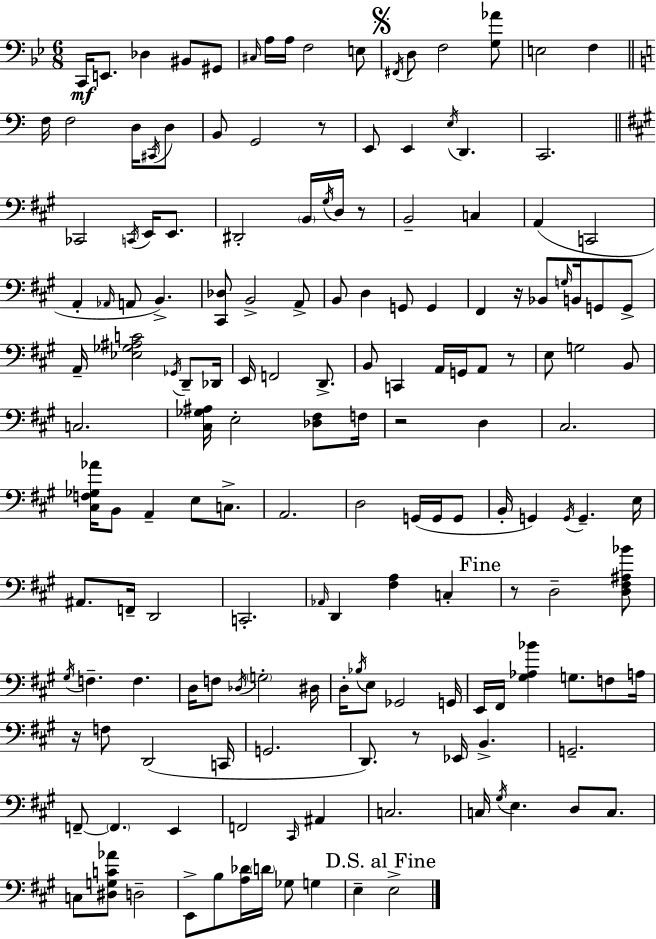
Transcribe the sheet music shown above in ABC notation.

X:1
T:
M:6/8
L:1/8
K:Bb clef=bass
!mf!C,,/2 =E,,3/2 _D,2 ^B,, ^G,, | {^C,/2} A,/2 A,/2 F,4 =E, !segno!| {/^F,,/2} D, =F,4 [G,_A] | =E,4 F,2 ||
K:C clef=bass
F,/2 F,4 D,/2 {/^C,,/2} D, | B,, G,,4 z | E,, E,,2 {/E,/2} D,,3 | C,,6 ||
K:A clef=bass
_C,,4 {/=C,,/2} E,,/2 E,,3/2 | .^D,,4 B,,/2 {/G,/2} =D,/2 z | !tenuto!B,,4 =C,2 | (A,,2 =C,,4 |
.A,,2 {_A,,/2} =A,, !accent!B,,3) | [C,,_D,] !accent!B,,4 !accent!A,, | B,, D,2 =G,, =G,,2 | F,,2 z/2 _B,, {=G,/2} =B,,/2 =G,, !accent!=G,, |
!tenuto!A,,/2 [_E,_G,^A,=C]4 {/_G,,/2} !tenuto!D,, _D,,/2 | E,,/2 =F,,4 !accent!D,,3/2 | B,, =C,,2 A,,/2 =G,,/2 A,, z | E, =G,4 B,, |
=C,6 | [C,_G,^A,]/2 .E,4 [_D,F,] =F,/2 | z4 D,2 | C,6 |
[C,=F,_G,_A]/2 B,, !tenuto!=A,,2 E, !accent!=C,3/2 | A,,6 | D,4 (=G,,/2 =G,,/2 =G,, | .B,,/2 =G,,2) {/=G,,/2} !tenuto!=G,,3 E,/2 |
^A,,3/2 !tenuto!=F,,/2 D,,4 | .=C,,6 | {_A,,/2} D,,2 [F,=A,]2 .=C,2 "^Fine"| z !tenuto!D,4 [D,F,^A,_B] |
{/G,/2} !tenuto!=F,3 =F,3 | D,/2 =F, {/_D,/2} .=G,4 ^D,/2 | .D,/2 {/_B,/2} E, _G,,4 =G,,/2 | E,,/2 F,,/2 [G,_A,_B]2 =G,3/2 =F, =A,/2 |
z/2 =F, (D,,4 =C,,/2 | =G,,6 | D,,3/2) z _E,,/2 !accent!B,,3 | !tenuto!=G,,6 |
!tenuto!=F,,- =F,,3 E,,2 | =F,,4 {C,,/2} ^A,,2 | =C,6 | =C,/2 {/G,/2} E,3 D, =C,3/2 |
=C, [^D,=G,=C_A] !tenuto!=D,4 | !accent!E,, B, [A,_D]/2 =D/2 _G, =G,2 | !tenuto!E,2 !accent!E,4 "^D.S. al Fine"|]